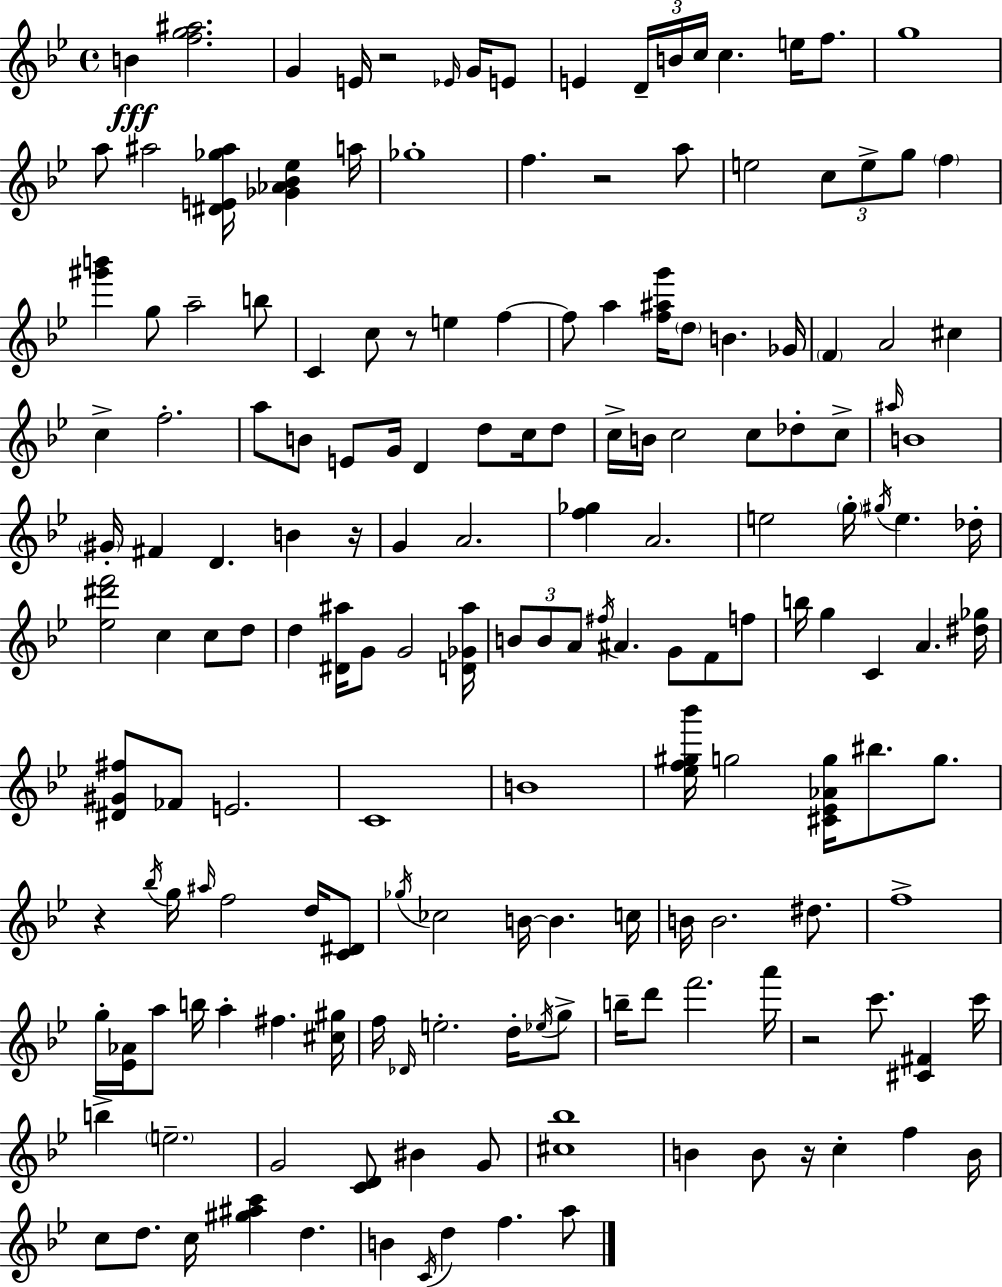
X:1
T:
M:C
L:1/8
K:Gm
!fff!=B2 [fg^a]6 | G2 =E/2 z4 {_E/2} G/2 =E | =E2 (3!tenuto!D/2 =B/2 c/2 c3 =e/2 f3/2 | g8 |
a ^a4 [^D=E_g^a]/2 [_G_AB_e]2 =a/2 | ._g8 | f3 z4 a | =e4 (3c !accent!=e g f2 |
[^g'=b']2 =g !tenuto!a4 =b | C2 c z =e2 f2- | f a2 [f^ag']/2 d =B3 _G/2 | F2 A4 ^c2 |
!accent!c2 .f6 | a =B =E G/2 D2 d c/2 d | !accent!c/2 =B/2 c4 c ._d !accent!c | {^a/2} =B8 |
.^G/2 ^F2 D3 =B2 z/2 | G2 A6 | [f_g]2 A6 | =e4 .g/2 {/^g/2} =e3 ._d/2 |
[e^d'f']4 c2 c =d | d2 [^D^a]/2 G G4 [=D_G^a]/2 | (3=B =B A {/^f/2} ^A3 G =F =f | =b/2 g2 C2 A3 [^d_g]/2 |
[^D^G^f] _F =E6 | C8 | =B8 | [ef^gb']/2 =g4 [^CE_A=g]/2 ^b3/2 =g3/2 |
z2 {/b/2} g/2 {^a/2} f4 d/2 [C^D] | {/_g/2} _c4 =B/2- =B3 =c/2 | =B/2 =B6 ^d3/2 | !accent!f8 |
.g/2 [E_A]/2 =a =b/2 .=a2 ^f3 [^c^g]/2 | f/2 {_D/2} .=e6 .=d/2 {/_e/2} !accent!g | !tenuto!=b/2 d' f'6 a'/2 | z4 c'3/2 [^C^F]2 =c'/2 |
!accent!=b2 !tenuto!=e6 | G4 [CD] ^B2 G | [^cb]8 | =B2 =B z/2 .c2 f2 =B/2 |
c d3/2 c/2 [^g^ac']2 d3 | =B2 {/C/2} d2 f3 a |]